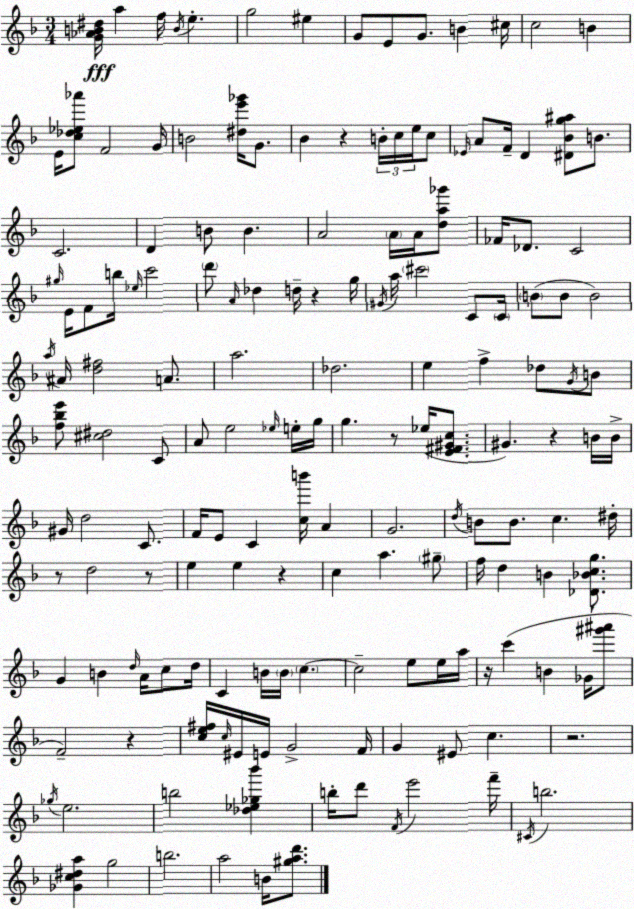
X:1
T:
M:3/4
L:1/8
K:Dm
!fff![G_A=B^d]/2 =a2 f/2 {/=B/2} .e3 | g4 ^e2 | G E G3/2 =B2 ^c/2 | c4 =B2 |
E/2 [c_d_e_a'] F4 G/2 | =B4 [^de'_g']/2 =G3/2 | B2 z2 (3.=B/2 c/2 e/2 c | {_E/2} A !tenuto!F/2 D2 [^DBg^a] =B3/2 |
C6 | D2 =B =B3 | A4 A/2 A/2 [da_g'] | _F/2 _D3/2 C4 |
{^g/2} E/2 F =b/2 {_e/2} c'4 | d' {A/2} _d2 !tenuto!=d/2 z2 g/2 | {/^G/2} a/2 ^c'4 =C =C/2 | (=B =B =B4) |
{/a/2} ^A/2 [d^f]4 =A3/2 | a6 | _d6 | e2 !accent!f2 _d {/G/2} =B |
[fbe'] [^c^d]4 =C | A e4 {_e/2} .=e/2 g/2 | g3 z (_e/2 [=E^F^Gc]3/2 | ^G3) z2 =B/2 !accent!=B/2 |
^G/2 d4 C3/2 | F/2 E C2 [c=b']/2 A2 | G6 | {/d/2} =B =B3/2 c3 .^d/2 |
z d4 z | e2 e2 z2 | c2 a3 !tenuto!^g | f/2 d2 =B2 [_D_Bcg]3/2 |
G2 =B2 {d/2} A/2 c d/2 | C2 =B/2 =B/2 c3- | !tenuto!c4 e e/2 a/2 | z/2 (c'2 =B2 _G/2 [^g'^a'] |
!tenuto!F4) z2 | [ce^f]/2 {c/2} ^E/2 =E/2 !accent!G4 =F/2 | G2 ^E c3 | z6 |
{/_g/2} e6 | =b4 [_d_e_g_b']2 | .=b/2 d' {/F/2} e'4 !tenuto!f'/2 | {/^C/2} =b6 |
[_Gc^da]2 =g4 | =b6 | a4 =B/2 [^gad']3/2 |]